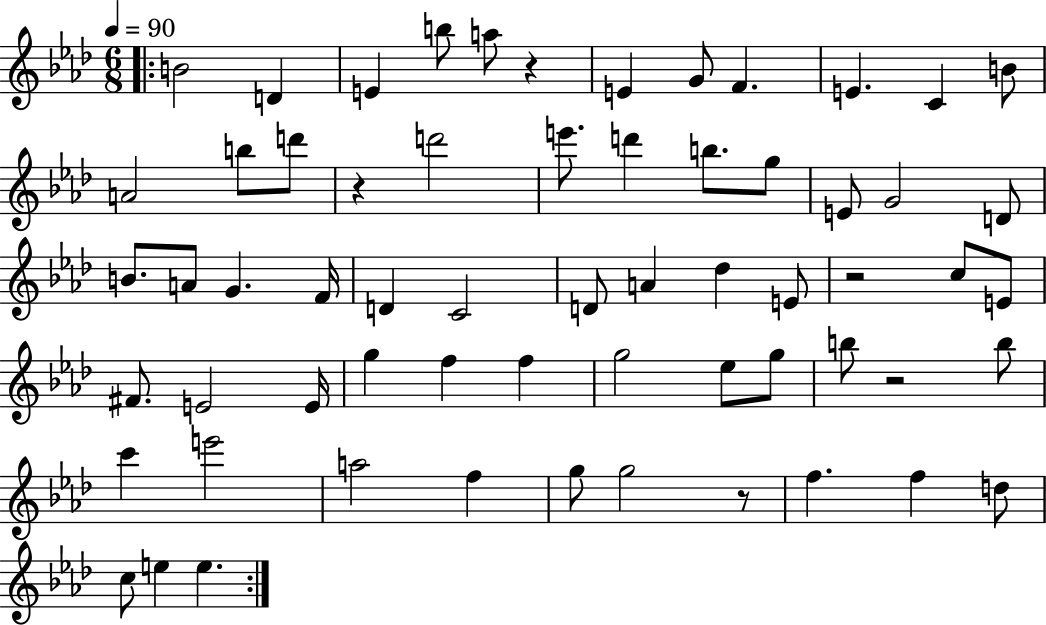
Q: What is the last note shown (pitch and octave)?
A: E5